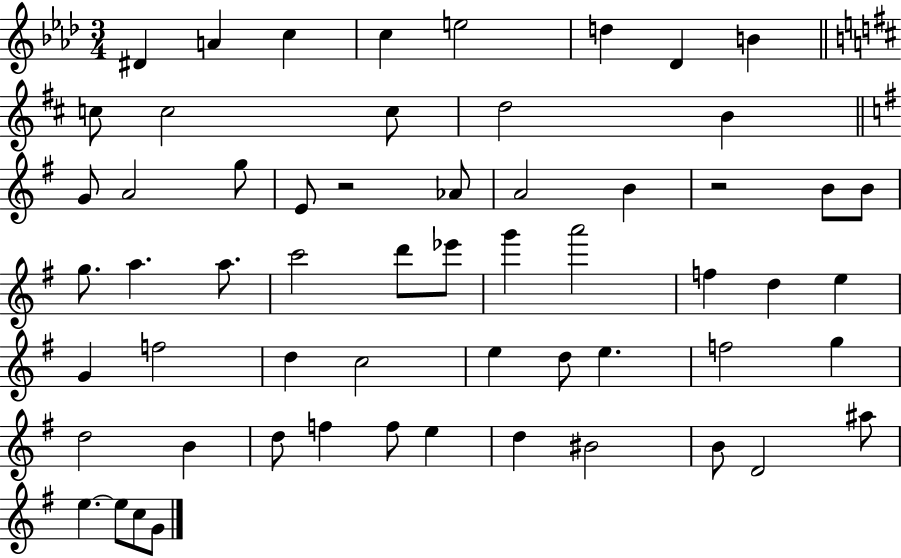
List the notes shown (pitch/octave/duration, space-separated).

D#4/q A4/q C5/q C5/q E5/h D5/q Db4/q B4/q C5/e C5/h C5/e D5/h B4/q G4/e A4/h G5/e E4/e R/h Ab4/e A4/h B4/q R/h B4/e B4/e G5/e. A5/q. A5/e. C6/h D6/e Eb6/e G6/q A6/h F5/q D5/q E5/q G4/q F5/h D5/q C5/h E5/q D5/e E5/q. F5/h G5/q D5/h B4/q D5/e F5/q F5/e E5/q D5/q B#4/h B4/e D4/h A#5/e E5/q. E5/e C5/e G4/e